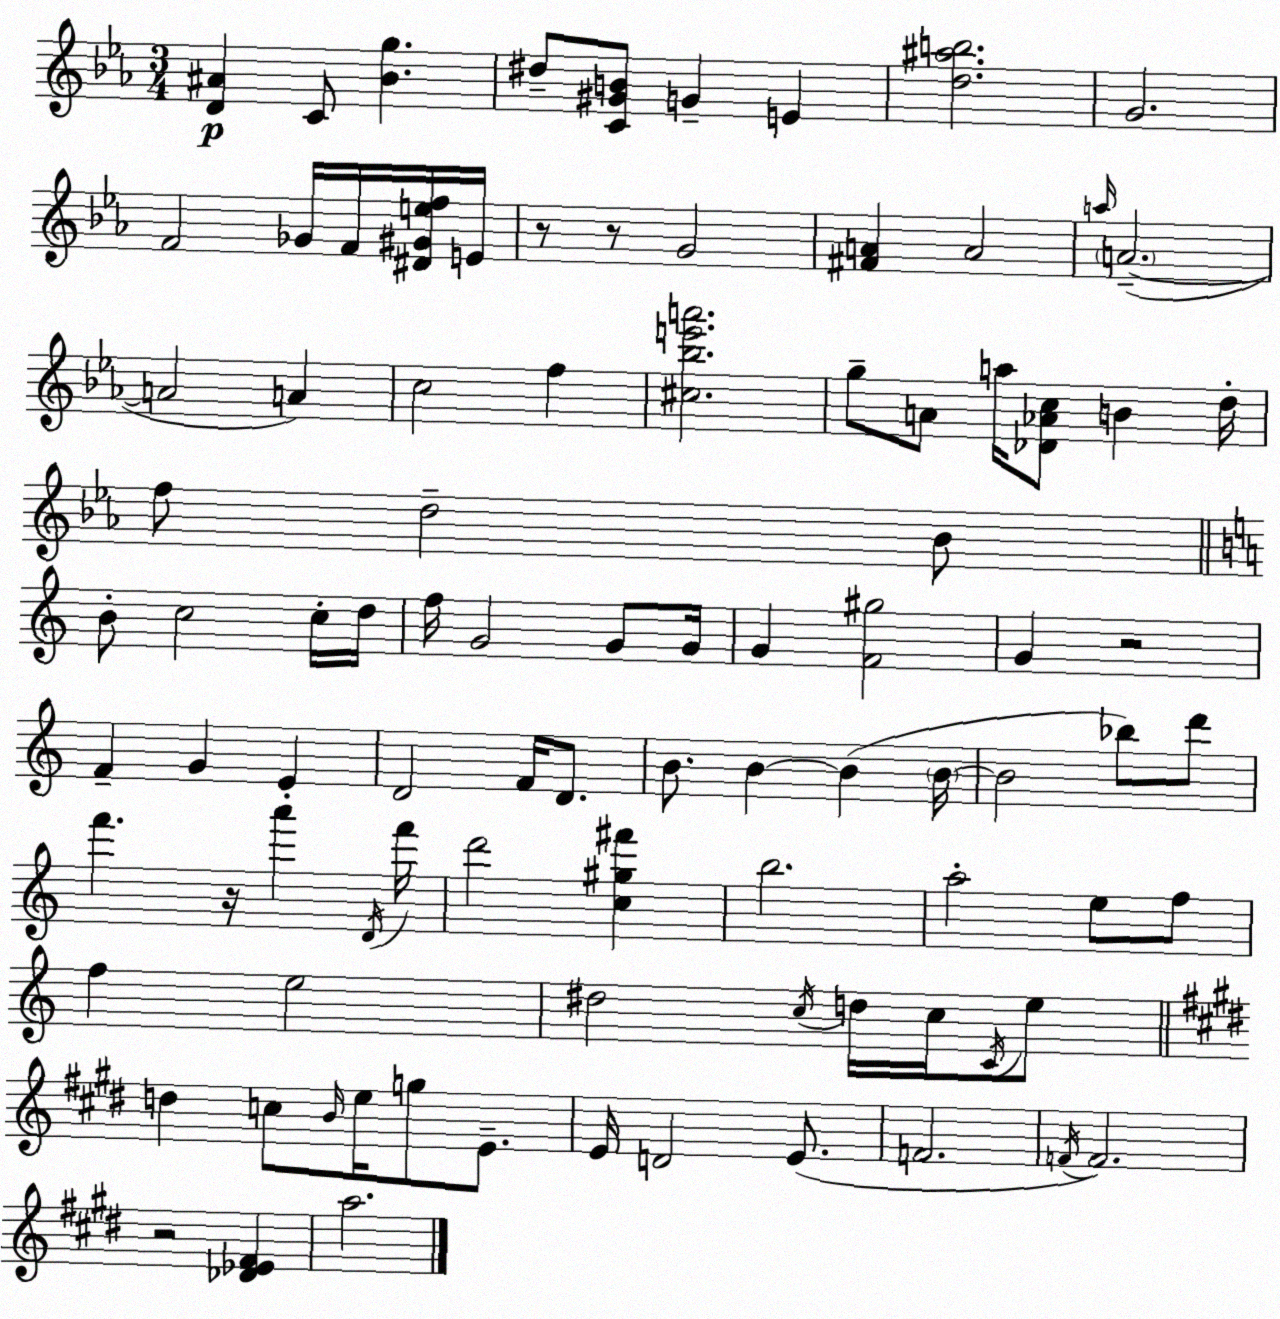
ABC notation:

X:1
T:
M:3/4
L:1/8
K:Eb
!p![D^A]2 C [Bg]3 | !tenuto!^d [C^G=B] !tenuto!=G2 =E2 | [d^a=b]6 | G6 |
F4 _G/2 F/2 [^D^G=ef]/2 =E/2 | z z G4 | [^F=A]2 =A4 | {=a/2} (!tenuto!=A6- |
=A4 =A2) | c4 f2 | [^cb=e'=a']6 | !tenuto!g =A =a/2 [_D_Ac] =B2 .=d/2 |
f !tenuto!d4 B ||
K:Am
.B c4 .c/2 d/2 | f/2 G4 G G/2 | G2 [F^g]4 | G2 z4 |
!tenuto!F2 G2 .E2 | D4 F/2 D3/2 | B3/2 B2- (B2 B/2- | B4 _b) d' |
f'3 z/2 a'2 {/D/2} f'/2 | d'4 [c^g^f']2 | b6 | .a4 e f |
f2 e4 | ^d4 {/c/2} =d/2 c/2 {/C/2} e ||
K:E
=d2 =c {B/2} e/2 =g !tenuto!E3/2 | E/2 =D4 (E3/2 | =F6 | {/=F/2} =F6) |
z4 [_D_EF]2 | a6 |]